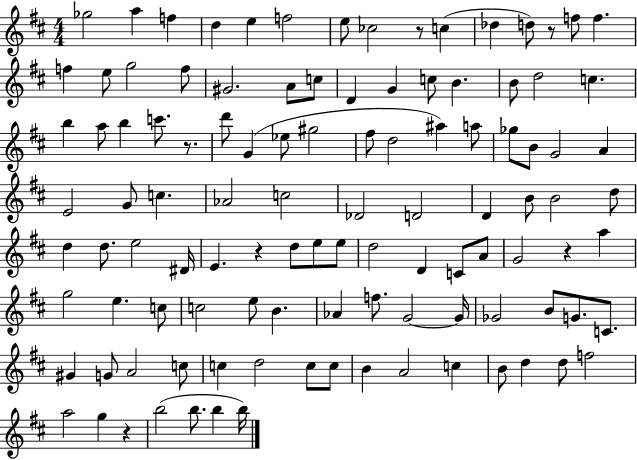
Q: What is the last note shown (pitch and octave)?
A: B5